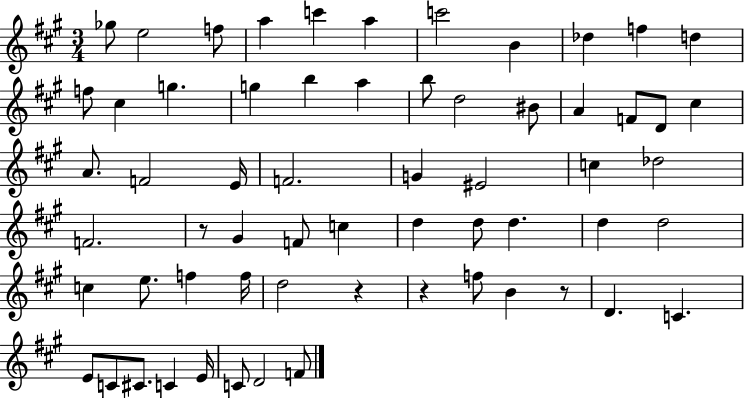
{
  \clef treble
  \numericTimeSignature
  \time 3/4
  \key a \major
  ges''8 e''2 f''8 | a''4 c'''4 a''4 | c'''2 b'4 | des''4 f''4 d''4 | \break f''8 cis''4 g''4. | g''4 b''4 a''4 | b''8 d''2 bis'8 | a'4 f'8 d'8 cis''4 | \break a'8. f'2 e'16 | f'2. | g'4 eis'2 | c''4 des''2 | \break f'2. | r8 gis'4 f'8 c''4 | d''4 d''8 d''4. | d''4 d''2 | \break c''4 e''8. f''4 f''16 | d''2 r4 | r4 f''8 b'4 r8 | d'4. c'4. | \break e'8 c'8 cis'8. c'4 e'16 | c'8 d'2 f'8 | \bar "|."
}